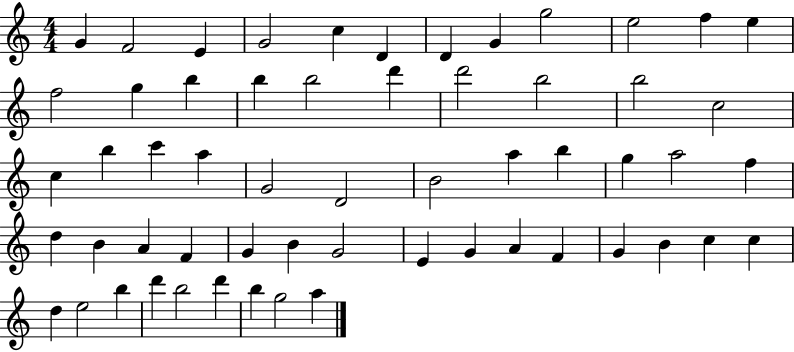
X:1
T:
M:4/4
L:1/8
K:C
G2 F4 E2 | G4 c2 D2 | D2 G2 g4 | e4 f2 e2 |
f4 g2 b2 | b2 b4 d'2 | d'4 b4 | b4 c4 |
c2 b2 c'2 a2 | G4 D4 | B4 a2 b2 | g2 a4 f2 |
d2 B2 A2 F2 | G2 B2 G4 | E2 G2 A2 F2 | G2 B2 c2 c2 |
d2 e4 b2 | d'2 b4 d'2 | b2 g4 a2 |]